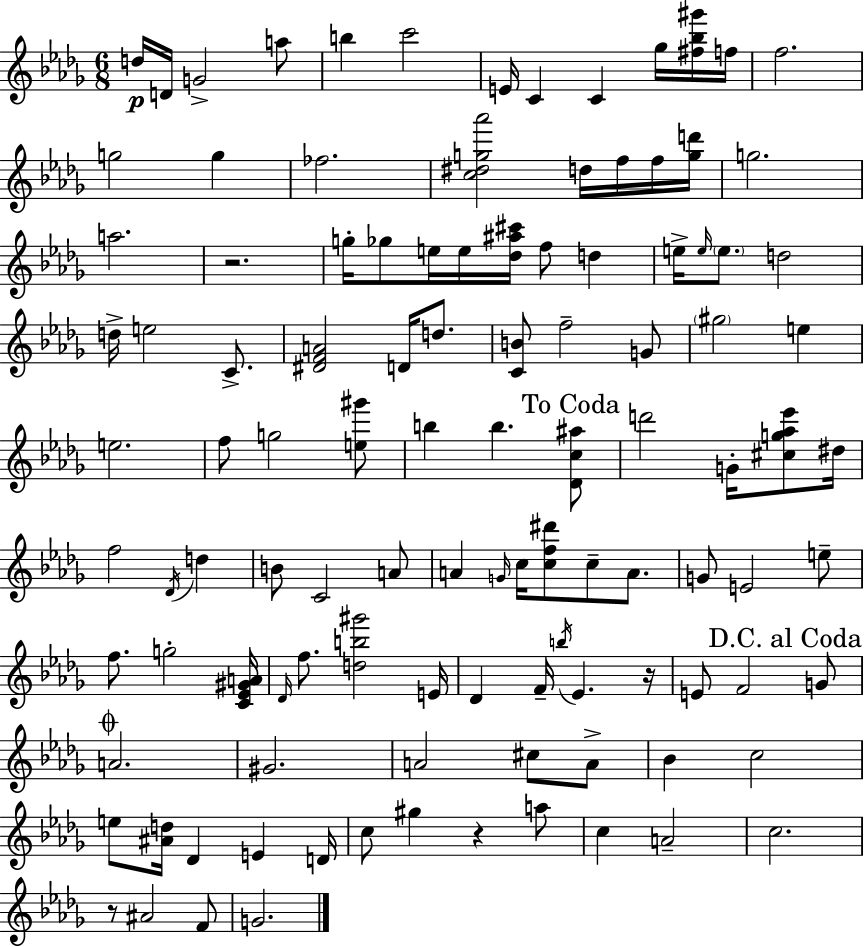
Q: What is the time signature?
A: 6/8